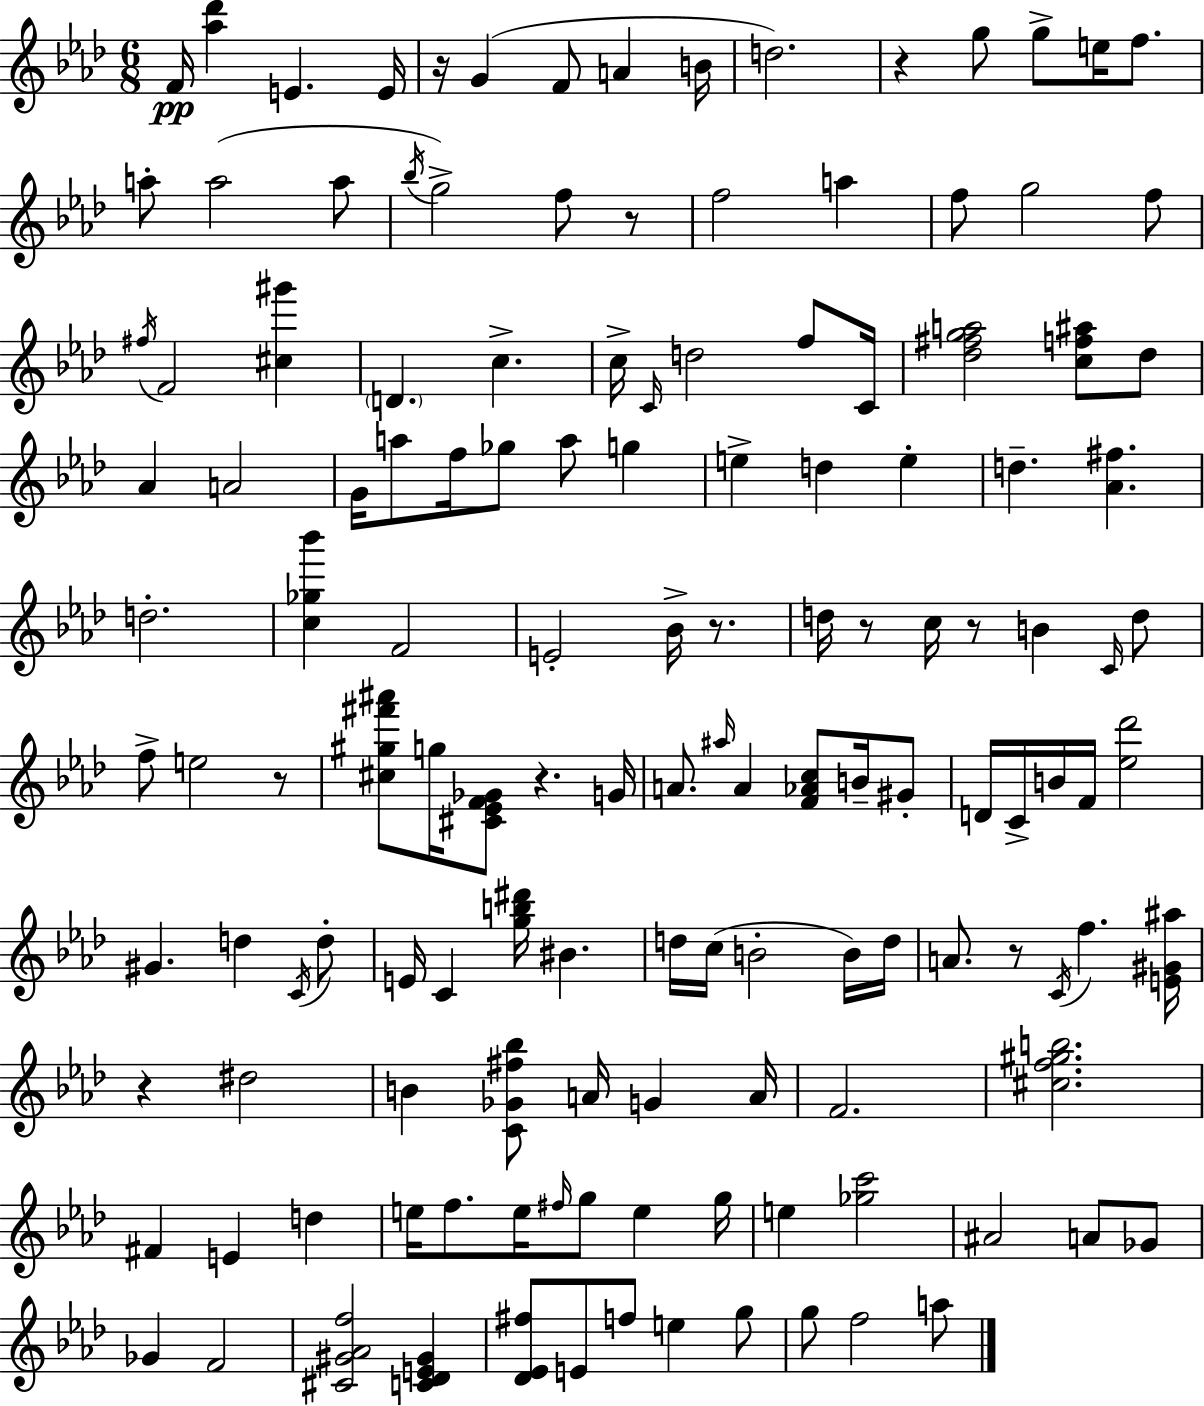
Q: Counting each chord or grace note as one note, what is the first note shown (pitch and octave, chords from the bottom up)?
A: F4